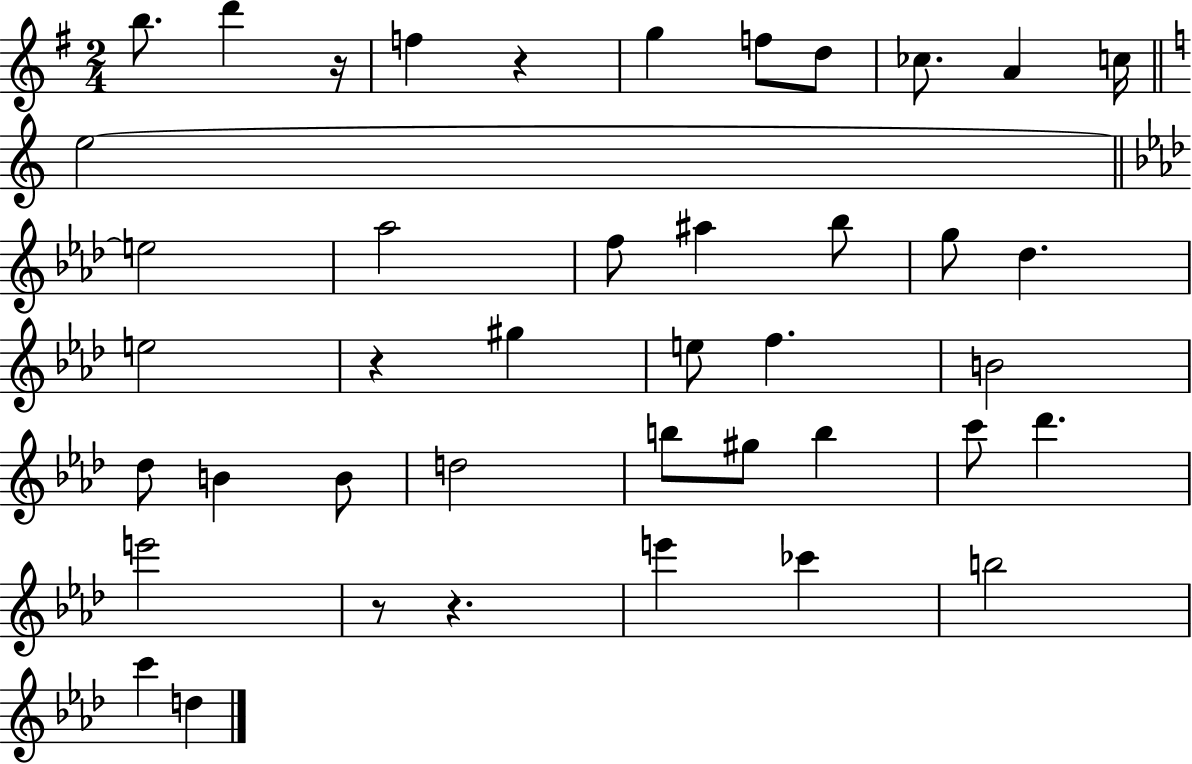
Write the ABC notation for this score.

X:1
T:
M:2/4
L:1/8
K:G
b3/2 d'2 z/2 | =f2 z2 | g2 =f d | _c3/2 A2 =c/2 ||
K:C
e4- ||
K:Ab
=e4 | a4 | f ^a2 b | g d3 |
=e4 | z2 ^g2 | =e f3 | =B4 |
d =B2 =B | =d4 | =b ^g =b2 | c' d'3 |
=e'4 | z z3 | =e'2 _c'2 | =b4 |
c'2 =d2 |]